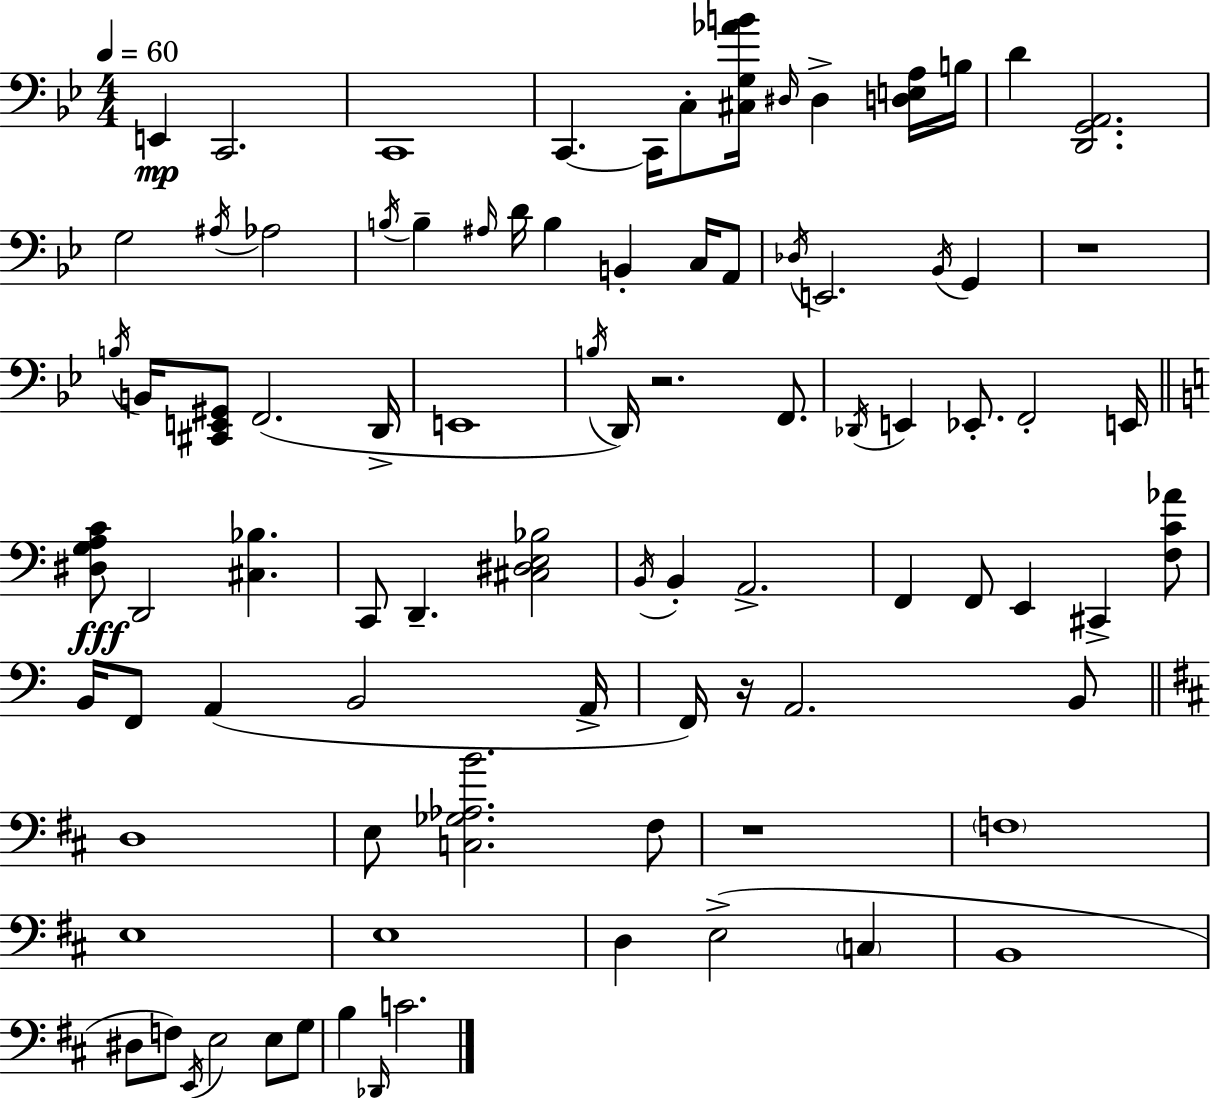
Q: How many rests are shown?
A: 4